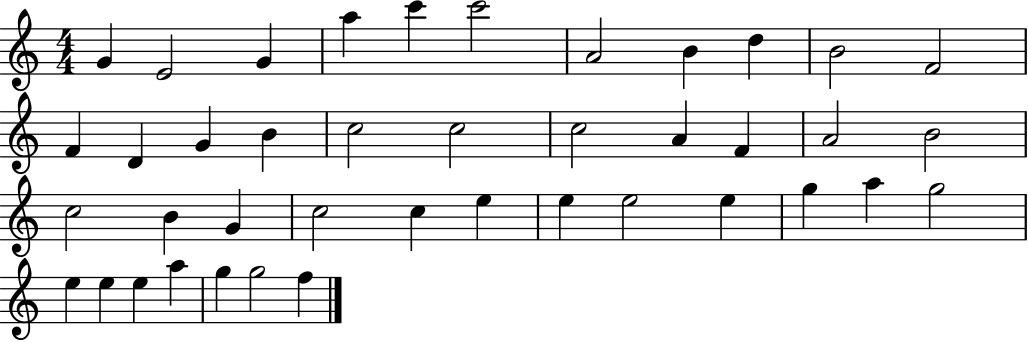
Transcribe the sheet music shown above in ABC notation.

X:1
T:
M:4/4
L:1/8
K:C
G2 E4 G2 | a2 c'2 c'4 | A4 B2 d2 | B4 F4 |
F2 D2 G2 B2 | c4 c4 | c4 A2 F2 | A4 B4 |
c4 B2 G2 | c4 c2 e2 | e2 e4 e2 | g2 a2 g4 |
e2 e2 e2 a2 | g2 g4 f2 |]